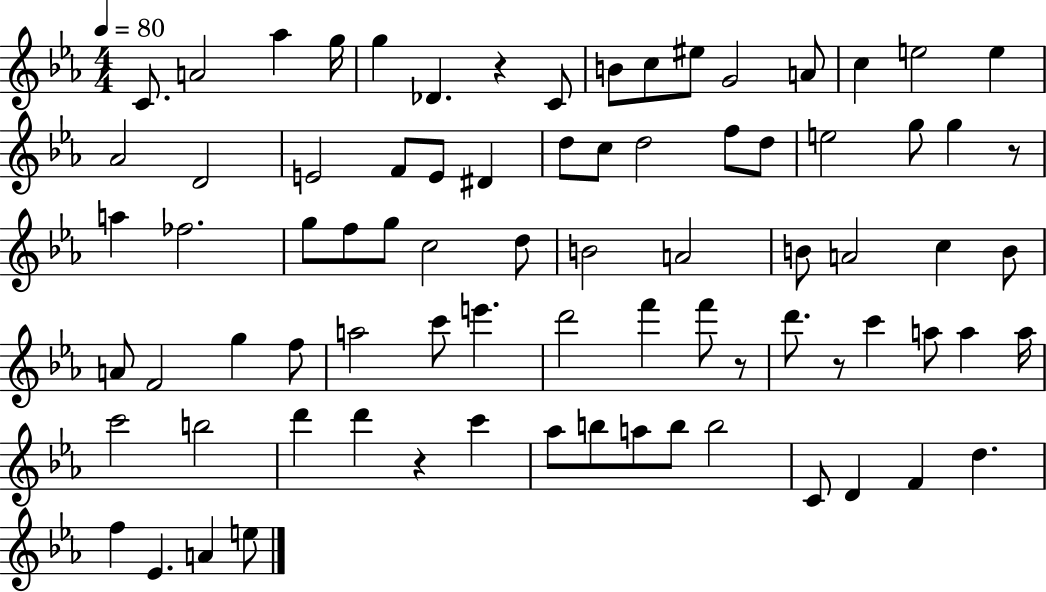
{
  \clef treble
  \numericTimeSignature
  \time 4/4
  \key ees \major
  \tempo 4 = 80
  c'8. a'2 aes''4 g''16 | g''4 des'4. r4 c'8 | b'8 c''8 eis''8 g'2 a'8 | c''4 e''2 e''4 | \break aes'2 d'2 | e'2 f'8 e'8 dis'4 | d''8 c''8 d''2 f''8 d''8 | e''2 g''8 g''4 r8 | \break a''4 fes''2. | g''8 f''8 g''8 c''2 d''8 | b'2 a'2 | b'8 a'2 c''4 b'8 | \break a'8 f'2 g''4 f''8 | a''2 c'''8 e'''4. | d'''2 f'''4 f'''8 r8 | d'''8. r8 c'''4 a''8 a''4 a''16 | \break c'''2 b''2 | d'''4 d'''4 r4 c'''4 | aes''8 b''8 a''8 b''8 b''2 | c'8 d'4 f'4 d''4. | \break f''4 ees'4. a'4 e''8 | \bar "|."
}